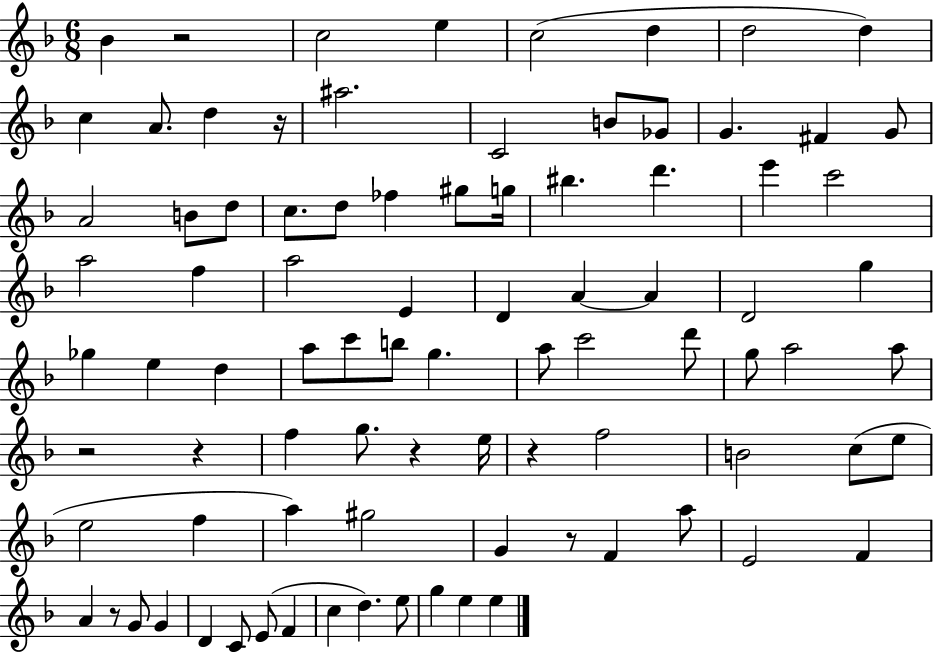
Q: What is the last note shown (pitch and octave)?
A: E5